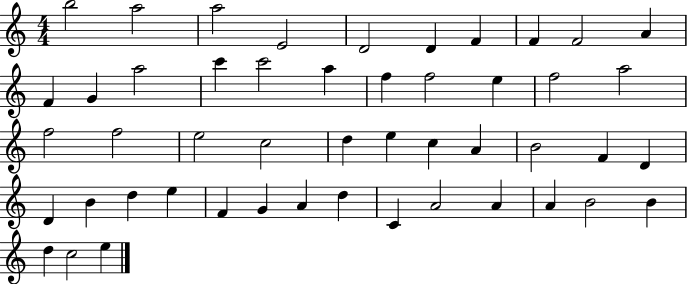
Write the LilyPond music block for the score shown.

{
  \clef treble
  \numericTimeSignature
  \time 4/4
  \key c \major
  b''2 a''2 | a''2 e'2 | d'2 d'4 f'4 | f'4 f'2 a'4 | \break f'4 g'4 a''2 | c'''4 c'''2 a''4 | f''4 f''2 e''4 | f''2 a''2 | \break f''2 f''2 | e''2 c''2 | d''4 e''4 c''4 a'4 | b'2 f'4 d'4 | \break d'4 b'4 d''4 e''4 | f'4 g'4 a'4 d''4 | c'4 a'2 a'4 | a'4 b'2 b'4 | \break d''4 c''2 e''4 | \bar "|."
}